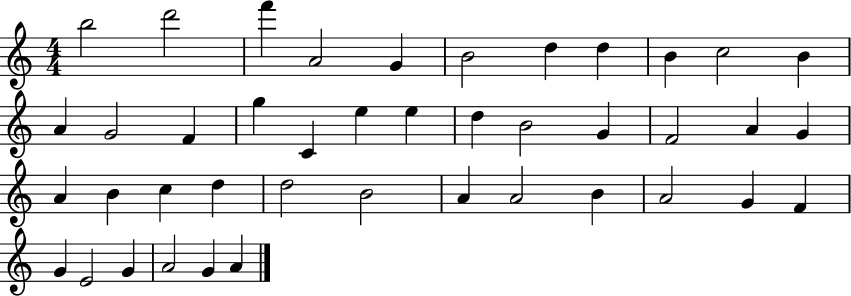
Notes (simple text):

B5/h D6/h F6/q A4/h G4/q B4/h D5/q D5/q B4/q C5/h B4/q A4/q G4/h F4/q G5/q C4/q E5/q E5/q D5/q B4/h G4/q F4/h A4/q G4/q A4/q B4/q C5/q D5/q D5/h B4/h A4/q A4/h B4/q A4/h G4/q F4/q G4/q E4/h G4/q A4/h G4/q A4/q